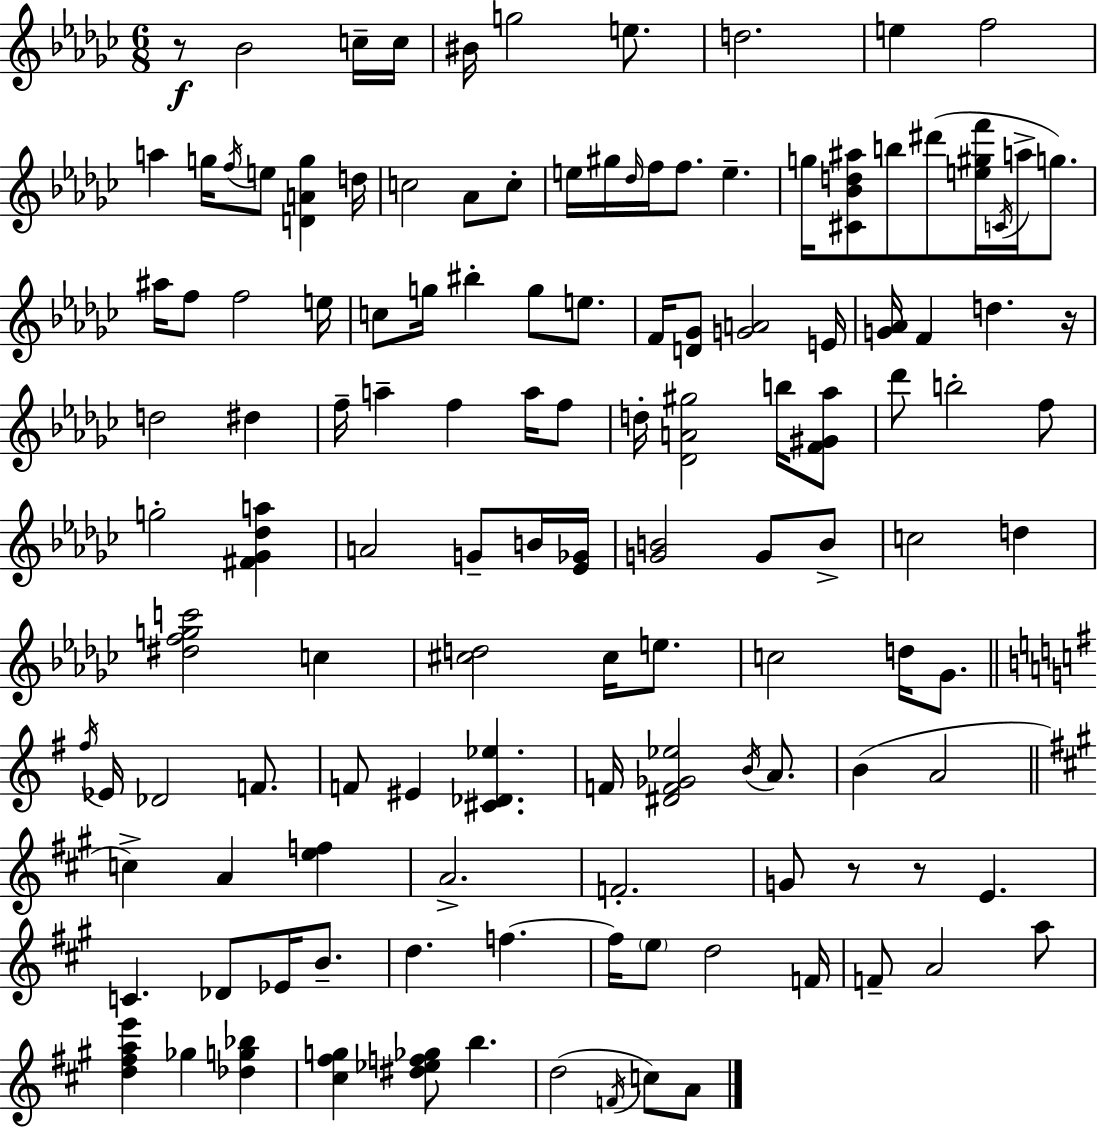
X:1
T:
M:6/8
L:1/8
K:Ebm
!f!z B4 !tenuto!=c/2 =c/2 | ^B/2 =g4 =e3/2 | =d6 | =e2 f4 |
=a2 =g/2 {/f/2} =e [=D=A=g]2 =d/2 | =c4 A .=c | =e/2 ^g/2 {d/2} f/2 f3/2 !tenuto!=e3 | =g/2 [^CB=d^a] =b (^d' [=e^gf']/2 {/=C/2} !accent!=a/2 =g3/2) |
^a/2 f f4 =e/2 | =c =g/2 .^b2 =g =e3/2 | F/2 [=DG] [=G=A]4 =E/2 | [=GA]/2 F2 =d3 z/2 |
=d4 ^d2 | !tenuto!f/2 !tenuto!=a2 f2 =a/2 f | .=d/2 [_D=A^g]4 =b/2 [F^G_a] | d' .=b4 f |
.=g4 [^F_Gd=a]2 | =A4 !tenuto!=G =B/2 [E_G]/2 | [=G=B]4 =G !accent!=B | =c4 =d2 |
[^df=g=c']4 =c2 | [^c=d]4 ^c/2 =e3/2 | =c4 =d/2 G3/2 ||
K:G
{/f/2} _E/2 _D4 =F3/2 | =F ^E2 [^C_D_e]3 | =F/2 [^D=F_G_e]4 {/B/2} A3/2 | (B2 A4 ||
K:A
!accent!=c2) A2 [e=f]2 | !accent!A6 | .=F6 | =G z z E3 |
=C3 _D _E/2 !tenuto!B3/2 | d3 =f3- | =f/2 e d4 =F/2 | !tenuto!=F A4 a |
[dfae']2 _g2 [_d=g_b]2 | [cf=g]2 [^d_e=f_g] b3 | (d4 {/=F/2} =c) A |]